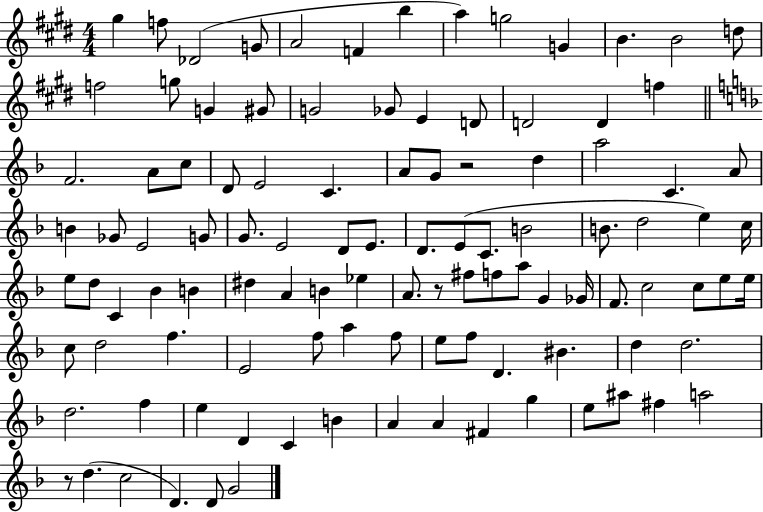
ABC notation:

X:1
T:
M:4/4
L:1/8
K:E
g2 =f (_D4 =G | A4 =F2 b2 | a2) =g4 =G2 | B3 B4 =d |
=f4 =g =G2 ^G | =G4 _G E2 =D | =D4 =D2 =f2 ||
K:F
F6 A c | D E4 C3 | A G z4 d2 | a4 C3 A |
=B2 _G E4 =G | G3/2 E4 D E3/2 | D3/2 (E C3/2 =B4 | =B3/2 d4 e2) c/2 |
e d C2 B2 =B2 | ^d2 A2 =B2 _e2 | A3/2 z ^f =f a G2 _G/2 | F3/2 c4 c e e/2 |
c d4 f3 | E4 f a2 f | e f D3 ^B3 | d2 d6 |
d6 f2 | e2 D2 C2 =B2 | A2 A2 ^F2 g2 | e ^a ^f2 =a4 |
z (d3 c4 | D3) D G4 |]